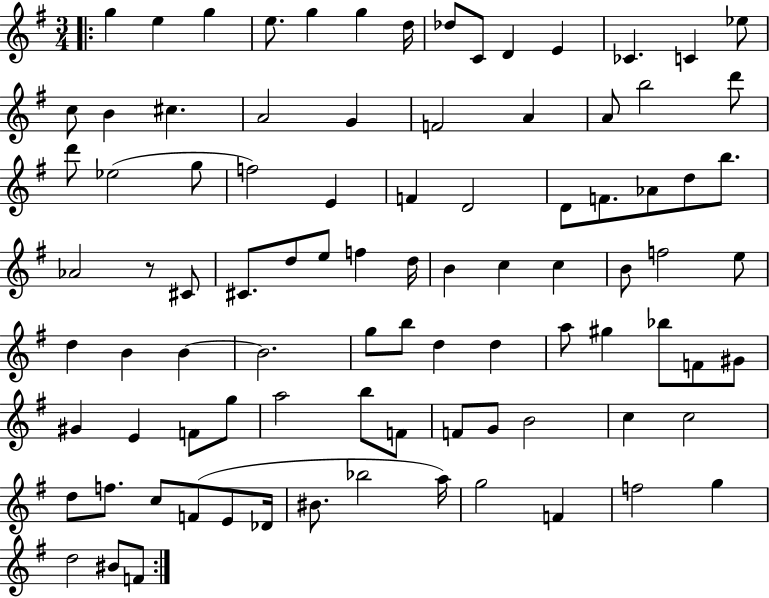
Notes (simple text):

G5/q E5/q G5/q E5/e. G5/q G5/q D5/s Db5/e C4/e D4/q E4/q Cb4/q. C4/q Eb5/e C5/e B4/q C#5/q. A4/h G4/q F4/h A4/q A4/e B5/h D6/e D6/e Eb5/h G5/e F5/h E4/q F4/q D4/h D4/e F4/e. Ab4/e D5/e B5/e. Ab4/h R/e C#4/e C#4/e. D5/e E5/e F5/q D5/s B4/q C5/q C5/q B4/e F5/h E5/e D5/q B4/q B4/q B4/h. G5/e B5/e D5/q D5/q A5/e G#5/q Bb5/e F4/e G#4/e G#4/q E4/q F4/e G5/e A5/h B5/e F4/e F4/e G4/e B4/h C5/q C5/h D5/e F5/e. C5/e F4/e E4/e Db4/s B#4/e. Bb5/h A5/s G5/h F4/q F5/h G5/q D5/h B#4/e F4/e